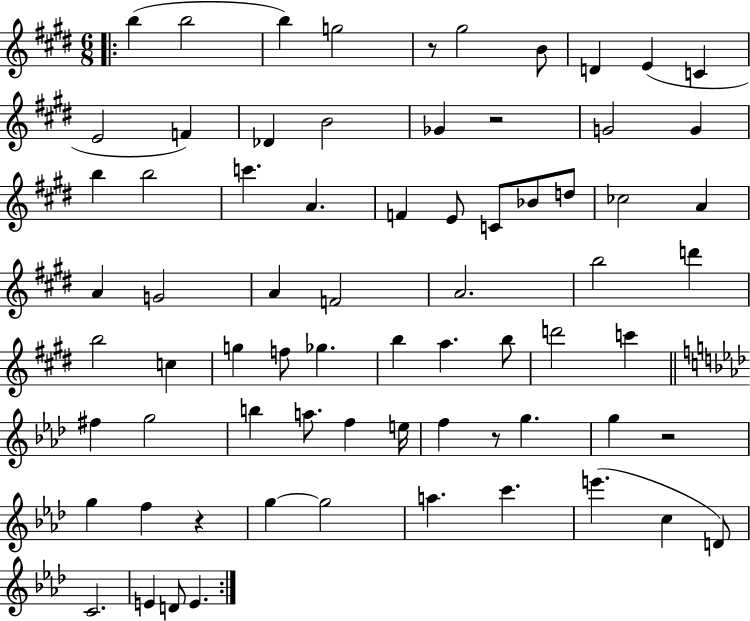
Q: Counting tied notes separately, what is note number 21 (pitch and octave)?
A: F4